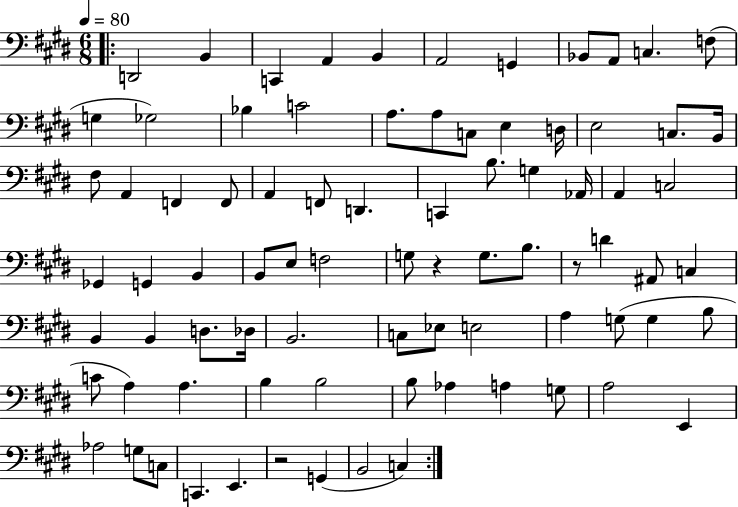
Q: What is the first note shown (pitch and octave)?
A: D2